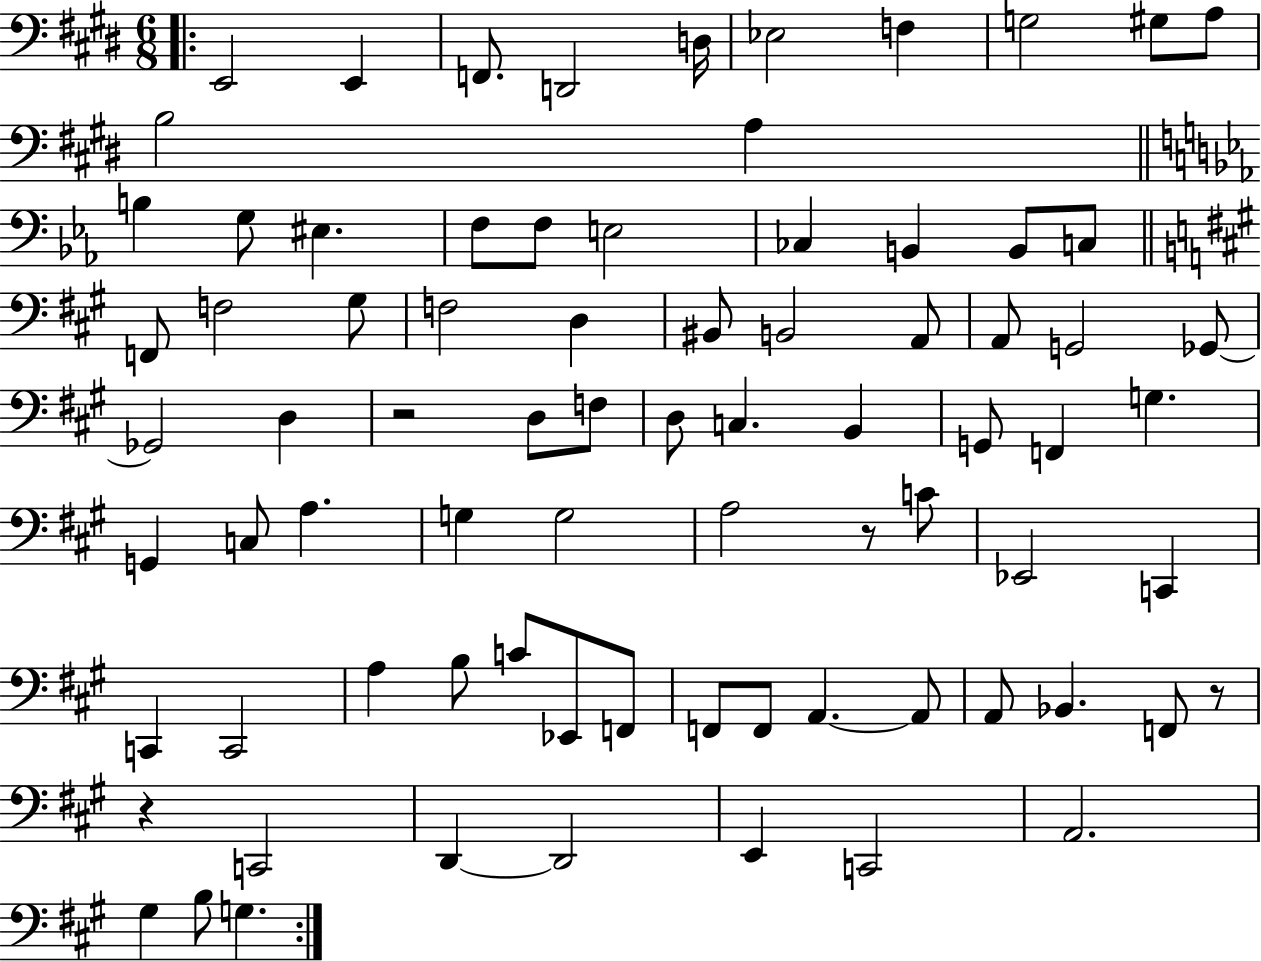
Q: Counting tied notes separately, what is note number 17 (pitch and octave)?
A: F3